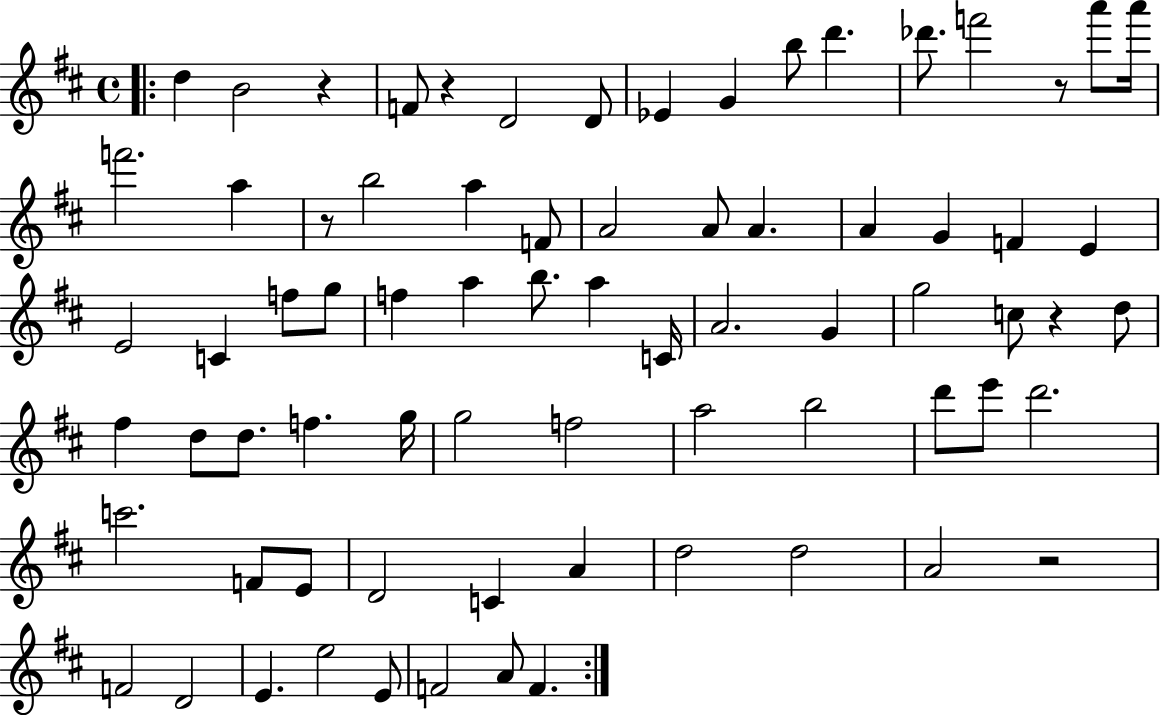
D5/q B4/h R/q F4/e R/q D4/h D4/e Eb4/q G4/q B5/e D6/q. Db6/e. F6/h R/e A6/e A6/s F6/h. A5/q R/e B5/h A5/q F4/e A4/h A4/e A4/q. A4/q G4/q F4/q E4/q E4/h C4/q F5/e G5/e F5/q A5/q B5/e. A5/q C4/s A4/h. G4/q G5/h C5/e R/q D5/e F#5/q D5/e D5/e. F5/q. G5/s G5/h F5/h A5/h B5/h D6/e E6/e D6/h. C6/h. F4/e E4/e D4/h C4/q A4/q D5/h D5/h A4/h R/h F4/h D4/h E4/q. E5/h E4/e F4/h A4/e F4/q.